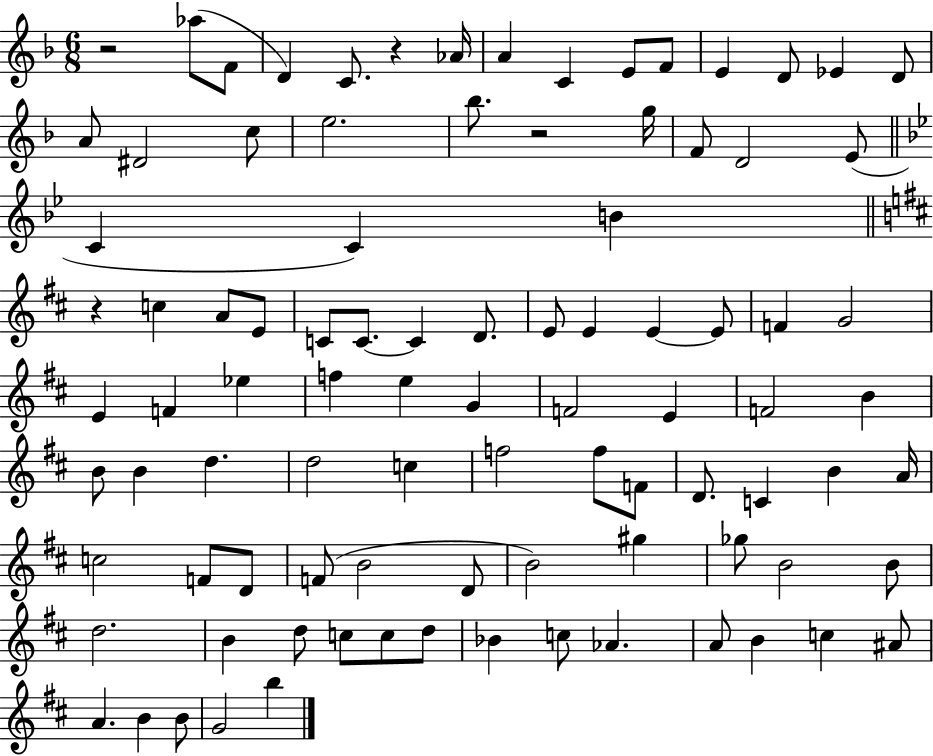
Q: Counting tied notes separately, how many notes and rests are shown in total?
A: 93